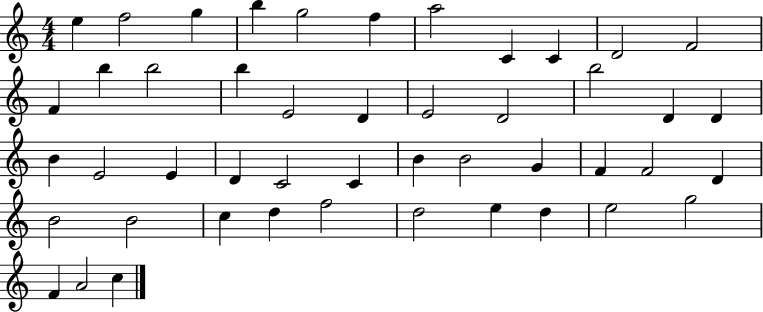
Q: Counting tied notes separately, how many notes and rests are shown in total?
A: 47